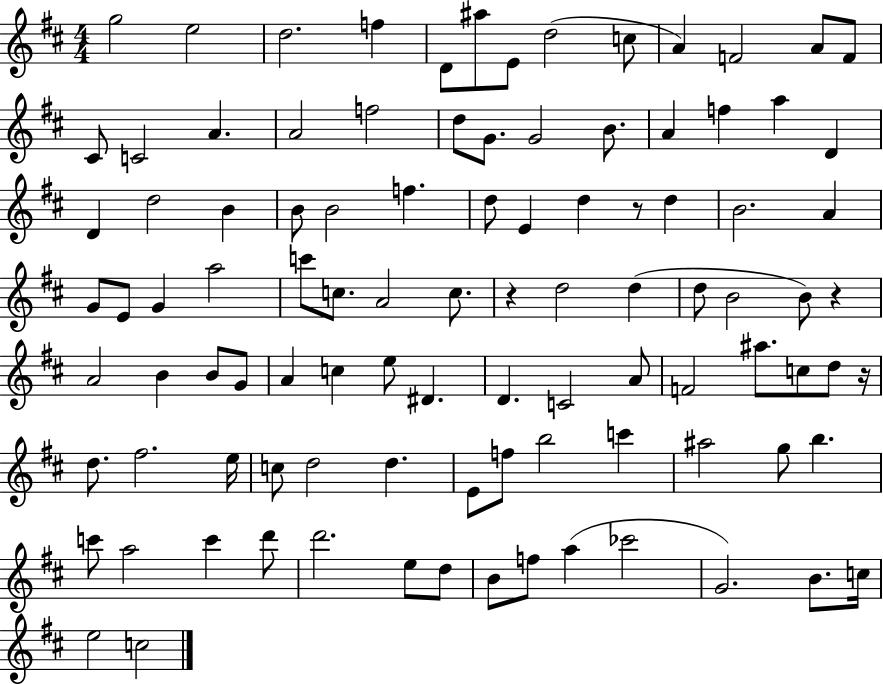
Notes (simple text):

G5/h E5/h D5/h. F5/q D4/e A#5/e E4/e D5/h C5/e A4/q F4/h A4/e F4/e C#4/e C4/h A4/q. A4/h F5/h D5/e G4/e. G4/h B4/e. A4/q F5/q A5/q D4/q D4/q D5/h B4/q B4/e B4/h F5/q. D5/e E4/q D5/q R/e D5/q B4/h. A4/q G4/e E4/e G4/q A5/h C6/e C5/e. A4/h C5/e. R/q D5/h D5/q D5/e B4/h B4/e R/q A4/h B4/q B4/e G4/e A4/q C5/q E5/e D#4/q. D4/q. C4/h A4/e F4/h A#5/e. C5/e D5/e R/s D5/e. F#5/h. E5/s C5/e D5/h D5/q. E4/e F5/e B5/h C6/q A#5/h G5/e B5/q. C6/e A5/h C6/q D6/e D6/h. E5/e D5/e B4/e F5/e A5/q Cb6/h G4/h. B4/e. C5/s E5/h C5/h